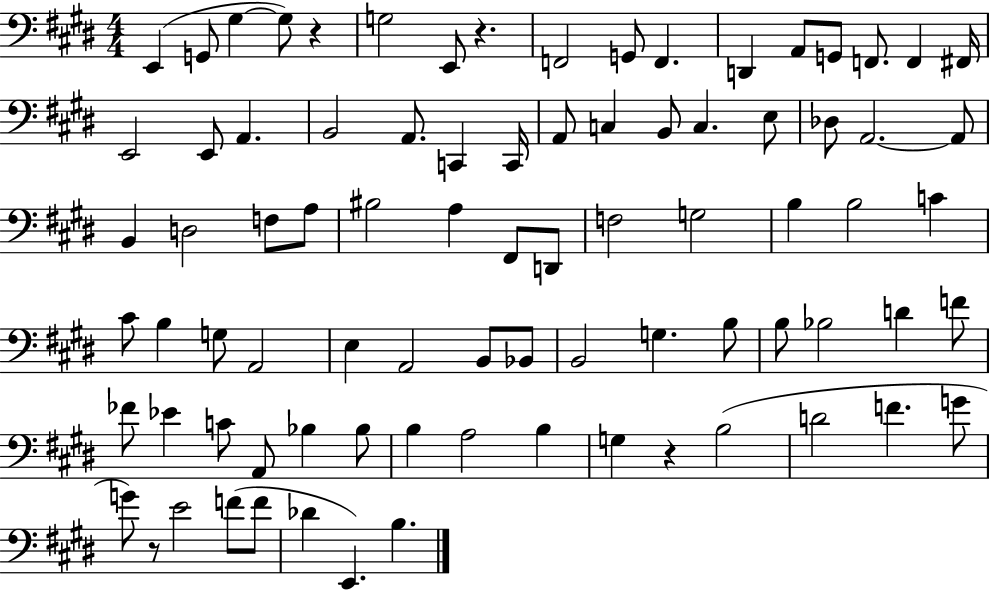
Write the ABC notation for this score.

X:1
T:
M:4/4
L:1/8
K:E clef=bass
(E,,2 =G,, ^G,2- ^G,) z2 | =G,4 E,, z3 | =F,,4 =G,, =F,,3 | =D,,2 A,, =G,, =F,,3/2 =F,,2 ^F,,/2 |
E,,4 E,, A,,3 | B,,4 A,,3/2 =C,,2 =C,,/2 | A,, =C,2 B,, =C,3 E, | _D, A,,6- A,, |
B,,2 =D,4 =F, A, | ^B,4 A,2 F,, =D,, | =F,4 =G,4 | B,2 B,4 =C2 |
C B,2 =G, A,,4 | E,2 A,,4 B,, _B,, | B,,4 =G,3 B, | B, _B,4 =D2 =F |
_F _E2 =C A,, _B,2 _B, | B,2 A,4 B,2 | =G,2 z2 (B,4 | =D4 =F3 =G |
=G) z E4 (=F =F | _D2 E,,3) B,3 |]